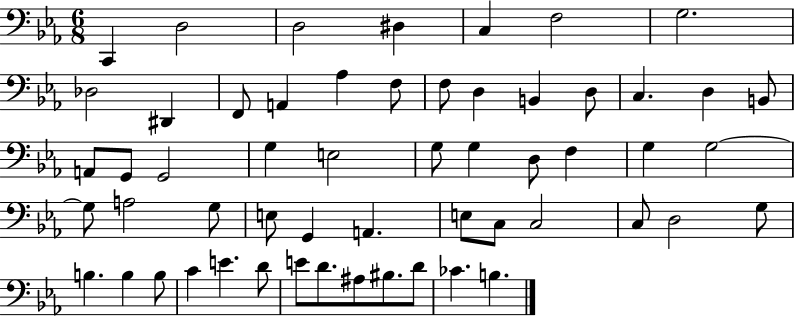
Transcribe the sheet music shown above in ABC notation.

X:1
T:
M:6/8
L:1/8
K:Eb clef=bass
C,,2 D,4 | D,4 ^D,2 | C,2 F,4 | G,6 |
_D,4 ^D,,2 | F,, =A,,2 _A,2 F, | F, D,2 =B,,2 D, | C,3 D,2 =B,, |
=A,, G,, G,,4 | G,2 =E,4 | G, G,2 D, F,2 | G,2 G,4- |
G, =A,4 G, | =E, G,,2 =A,,3 | =E, C, C,4 | C, D,4 G, |
=B,3 =B,2 =B, | C2 =E3 D | =E D3/2 ^A, ^B,3/2 D | _C3 =B,3 |]